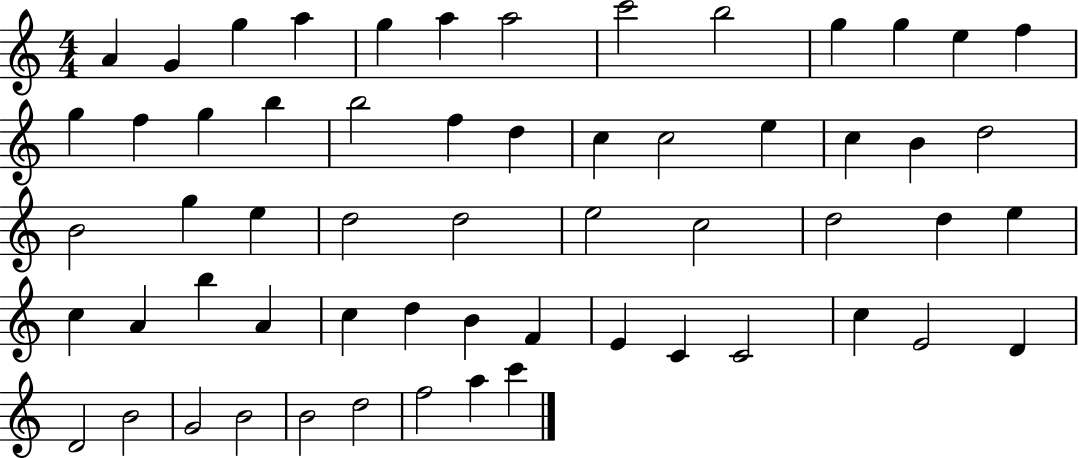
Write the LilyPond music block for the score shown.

{
  \clef treble
  \numericTimeSignature
  \time 4/4
  \key c \major
  a'4 g'4 g''4 a''4 | g''4 a''4 a''2 | c'''2 b''2 | g''4 g''4 e''4 f''4 | \break g''4 f''4 g''4 b''4 | b''2 f''4 d''4 | c''4 c''2 e''4 | c''4 b'4 d''2 | \break b'2 g''4 e''4 | d''2 d''2 | e''2 c''2 | d''2 d''4 e''4 | \break c''4 a'4 b''4 a'4 | c''4 d''4 b'4 f'4 | e'4 c'4 c'2 | c''4 e'2 d'4 | \break d'2 b'2 | g'2 b'2 | b'2 d''2 | f''2 a''4 c'''4 | \break \bar "|."
}